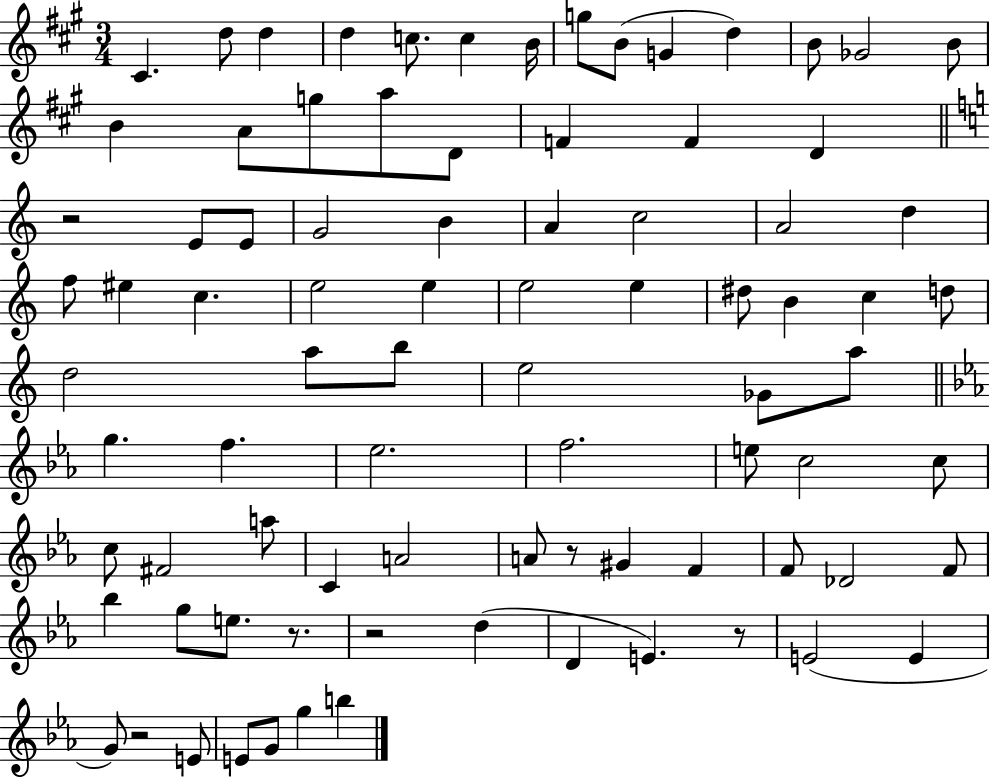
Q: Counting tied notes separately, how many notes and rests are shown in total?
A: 85